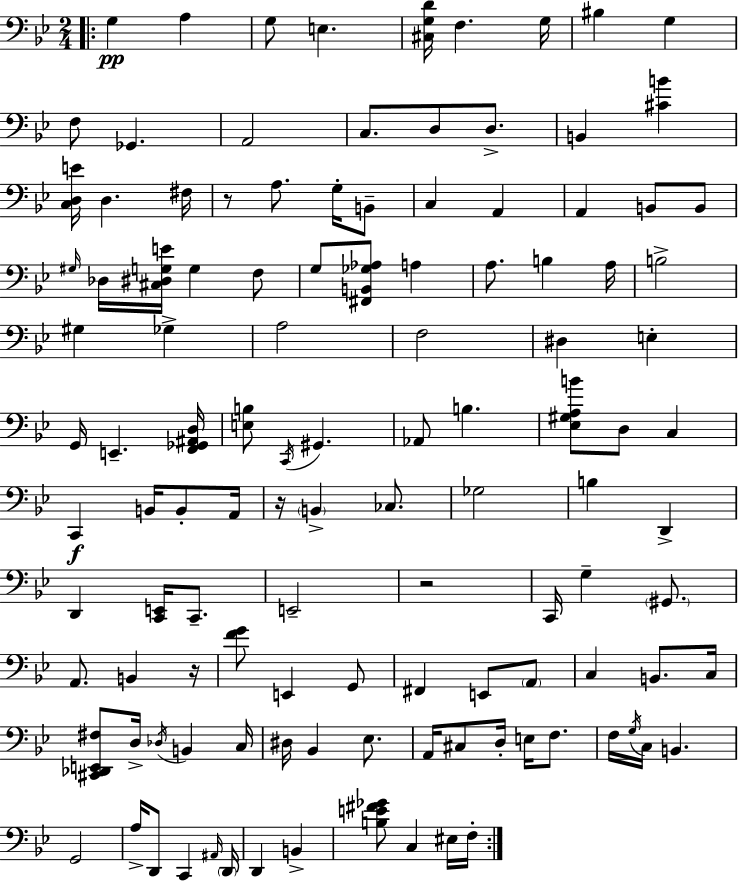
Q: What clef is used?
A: bass